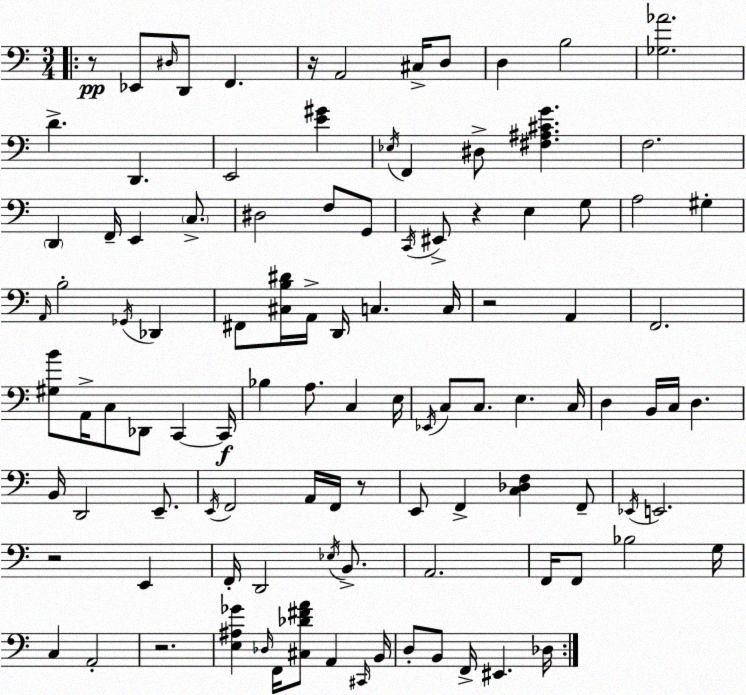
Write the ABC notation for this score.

X:1
T:
M:3/4
L:1/8
K:Am clef=bass
|: !pp!z _E,, {^D,/2} =D,, F,,3 | z/2 A,,4 !accent!^C,/2 D, | D,2 B,4 | [_G,_A]6 |
!accent!D3 D,,3 | E,,4 [E^G]2 | {/_E,/2} F,,2 !accent!^D, [^F,^A,^CG]3 | F,6 |
D,,2 !tenuto!F,,/2 E,,2 !accent!C,3/2 | ^D,4 F, G,, | {/C,,/2} !accent!^E,, z2 =E,2 G, | A,4 .^G,2 |
{A,,/2} .B,4 {/_G,,/2} _D,,2 | ^F,, [^C,B,^D]/2 !accent!A,,/2 =D,,/2 =C,3 =C,/2 | z4 A,,2 | F,,6 |
[^G,B] !accent!A,,/2 C, _D,, C,,2- !f!C,,/2 | _B,2 A,3/2 C,2 E,/2 | {/_E,,/2} C, C,3/2 =E,3 C,/2 | D,2 B,,/2 C,/2 D,3 |
B,,/2 D,,4 !tenuto!E,,3/2 | {/E,,/2} F,,4 A,,/2 F,,/2 z | E,, !accent!F,,2 [C,_D,F,]2 !tenuto!F,, | {/_E,,/2} =E,,6 |
z4 E,,2 | .F,,/2 D,,4 {/_E,/2} !accent!B,,3/2 | A,,6 | F,,/2 F,, _B,4 G,/2 |
C,2 .A,,4 | z6 | [E,^A,_G]2 {_D,/2} F,,/2 [^C,_D^F=A] =A,,2 {^C,,/2} B,,/2 | .D, B,, !accent!F,,/2 ^E,,3 _D,/2 :|